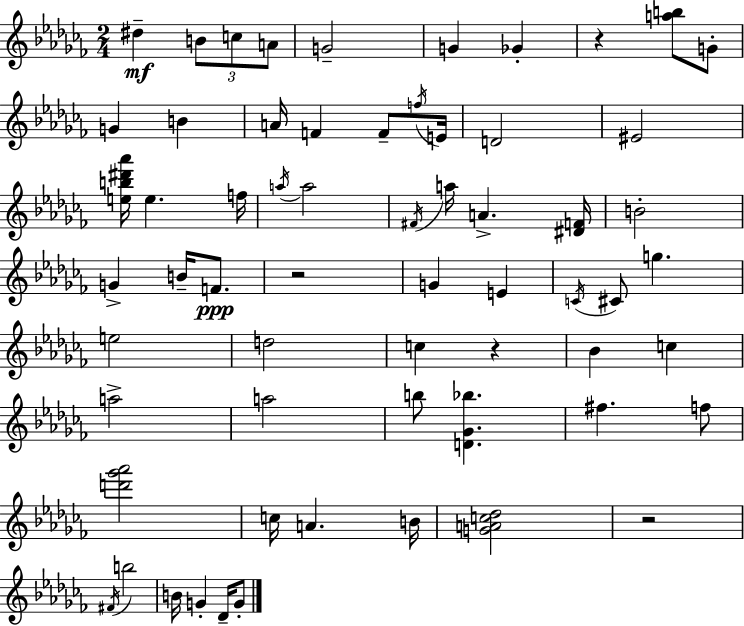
{
  \clef treble
  \numericTimeSignature
  \time 2/4
  \key aes \minor
  dis''4--\mf \tuplet 3/2 { b'8 c''8 a'8 } | g'2-- | g'4 ges'4-. | r4 <a'' b''>8 g'8-. | \break g'4 b'4 | a'16 f'4 f'8-- \acciaccatura { f''16 } e'16 | d'2 | eis'2 | \break <e'' b'' dis''' aes'''>16 e''4. f''16 | \acciaccatura { a''16 } a''2 | \acciaccatura { fis'16 } a''16 a'4.-> <dis' f'>16 | b'2-. | \break g'4-> b'16-- f'8.\ppp | r2 | g'4 e'4 | \acciaccatura { c'16 } cis'8 g''4. | \break e''2 | d''2 | c''4 r4 | bes'4 c''4 | \break a''2-> | a''2 | b''8 <d' ges' bes''>4. | fis''4. f''8 | \break <d''' ges''' aes'''>2 | c''16 a'4. b'16 | <g' a' c'' des''>2 | r2 | \break \acciaccatura { fis'16 } b''2 | b'16 g'4-. des'16-- g'8-. | \bar "|."
}